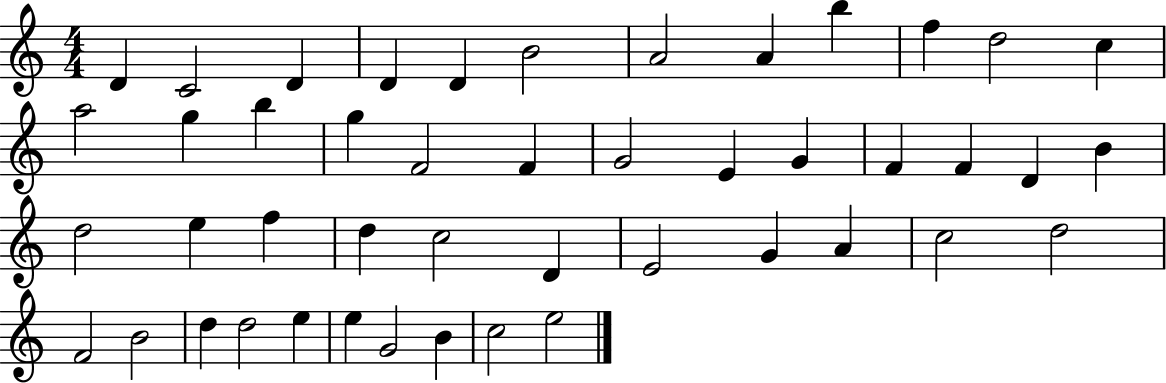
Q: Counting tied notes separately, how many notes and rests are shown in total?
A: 46